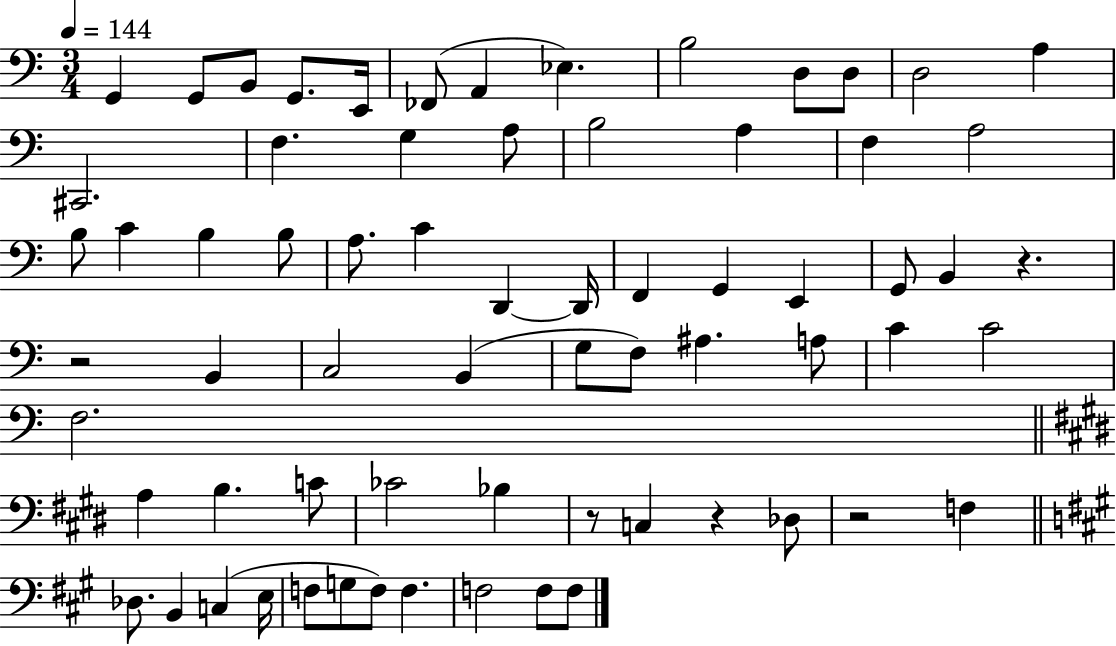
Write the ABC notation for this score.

X:1
T:
M:3/4
L:1/8
Q:1/4=144
K:C clef=bass
G,,2 G,, B,, G,,3/2 E,,/2 | (_F,, A,,2 _E,3) | B,4 D, D, | D,4 A,2 |
^C,,6 | F,3 G,2 A, | B,4 A,2 | F,2 A,4 |
B, C2 B,2 B, | A,3/2 C2 D,,2- D,,/2 | F,,2 G,,2 E,,2 | G,, B,,2 z3 |
z4 B,,2 | C,4 (B,,2 | G, F,) ^A,3 =A, | C2 C4 |
F,6 ||
K:E clef=bass
A,2 B,3 =C | _C4 _B,2 | z =C,2 z2 _D, | z4 =F,2 ||
K:A clef=bass
_D,3/2 B,,2 (=C,2 E,/2 | =F, =G, =F,) =F,3 | =F,4 =F, =F, |]